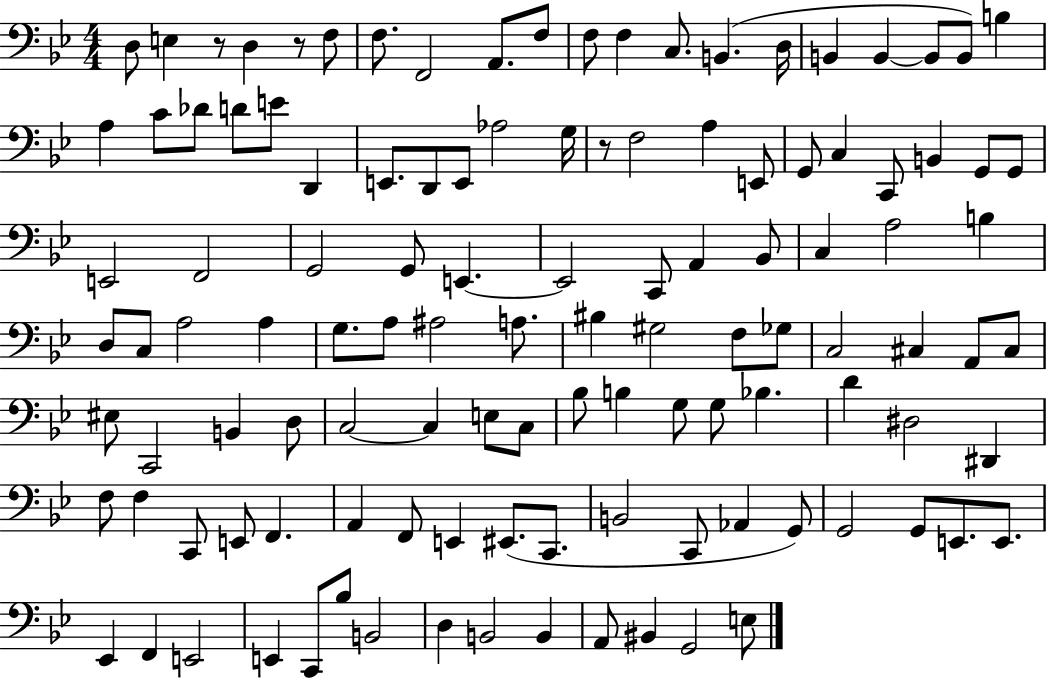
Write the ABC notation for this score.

X:1
T:
M:4/4
L:1/8
K:Bb clef=bass
D, =E,2 z D,2 z F, | F,3/2 F,,4 A,,3/2 F, | F, F,2 C,3/2 (=B,,3 D,/2 | =B,,2 =B,,2- =B,, =B,,) =B,2 |
A,2 C _D =D =E =D,,2 | =E,,3/2 D,, =E,, _A,4 G,/2 | z F,4 A,2 =E,, | G,, C,2 C,, =B,,2 G,, G,, |
=E,,4 F,,4 | G,,4 G,, =E,,3- | =E,,4 C,, A,,2 B,, | C,2 A,4 =B,2 |
D, C, A,4 A,2 | G,3/2 A, ^A,4 =A,3/2 | ^B,2 ^G,4 F, _G, | C,4 ^C,2 A,, ^C, |
^E, C,,4 =B,,2 D, | C,4- C,2 =E, C, | B, =B,2 G, G, _B,3 | D2 ^D,4 ^D,,2 |
F, F,2 C,, =E,, F,,3 | A,,2 F,, =E,,2 (^E,,3/2 C,,3/2 | =B,,4 C,, _A,,2 G,,) | G,,4 G,, =E,,3/2 =E,,3/2 |
E,,2 F,,2 =E,,4 | =E,,2 C,, B, =B,,4 | D,2 =B,,4 =B,,2 | A,, ^B,,2 G,,4 =E, |]